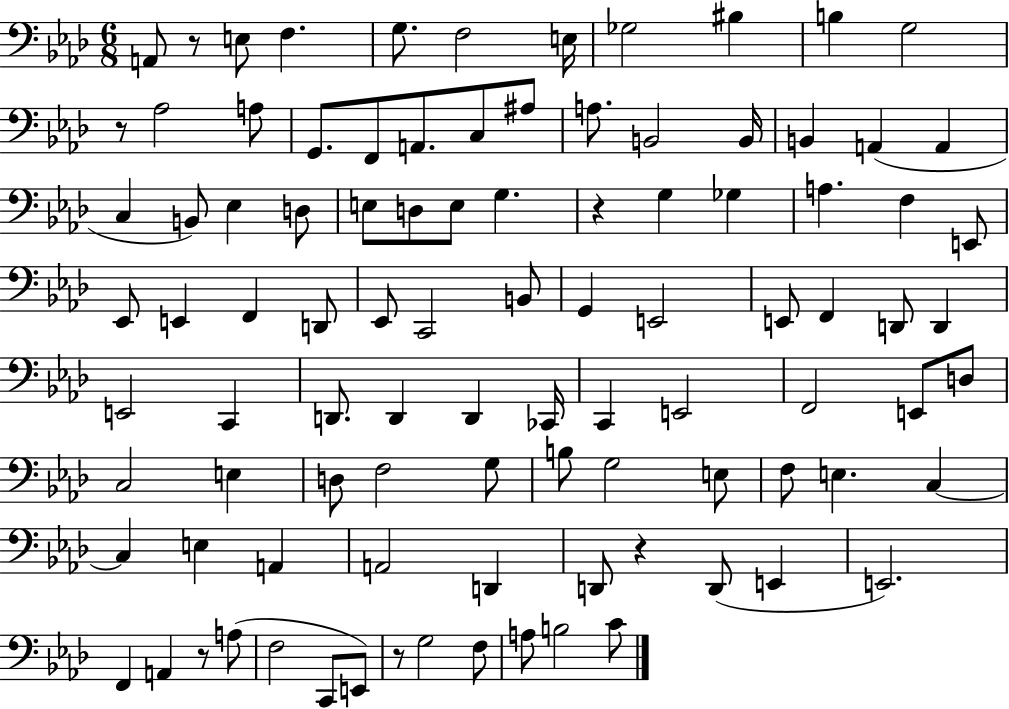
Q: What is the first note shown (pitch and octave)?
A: A2